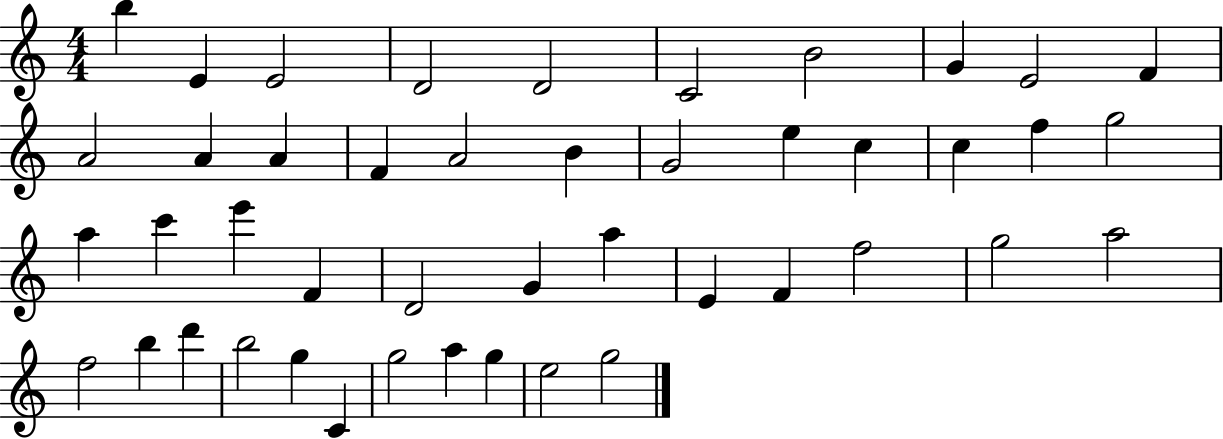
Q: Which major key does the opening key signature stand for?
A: C major